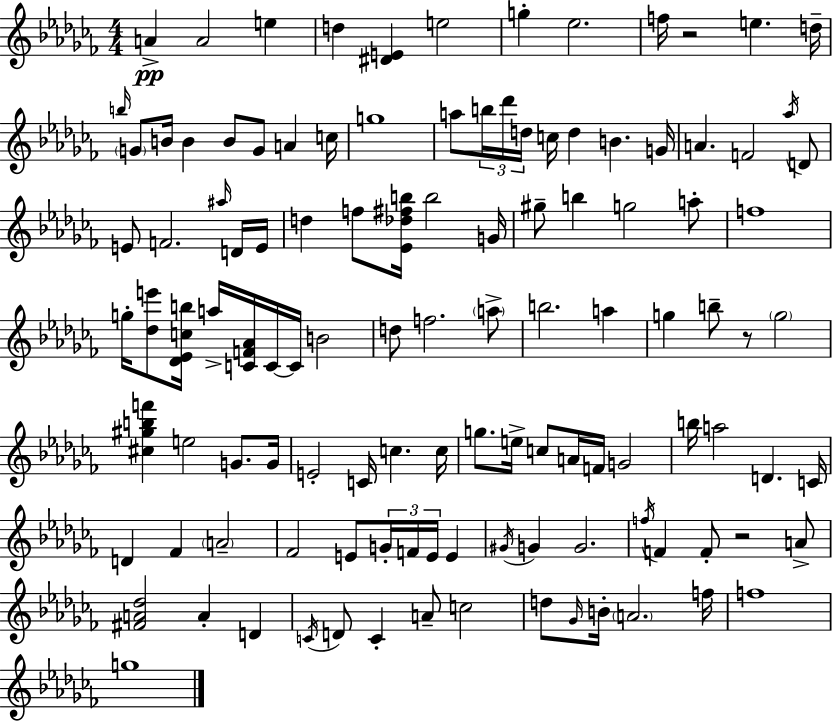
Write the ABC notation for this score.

X:1
T:
M:4/4
L:1/8
K:Abm
!pp!!accent!=A2 =A4 =e2 | =d2 [^D=E]2 =e4 | .=g2 e6 | =f/2 z4 =e3 !tenuto!=d/2 |
{=b/2} =G =B/2 =B2 =B =G =A2 =c/2 | =g8 | =a (3=b/2 d'/2 =d/2 =c/2 =d2 =B3 =G/2 | =A3 =F4 {/_a/2} =D |
=E =F6 {^a/2} =D/2 =E/2 | =d2 =f [E_d^f=b]/2 =b4 =G/2 | !tenuto!^g =b2 =g4 .=a | =f8 |
.=g/2 [d=e'] [D_E=c=b]/2 !accent!=a/2 [=C=F_A]/2 =C/2- =C/2 =B4 | =d =f6 !accent!=a | =b6 =a2 | =g2 !tenuto!=b z =g4 |
[^c^g=b=f']2 =e4 =G3/2 =G/2 | .=E4 =C/2 =c3 =c/2 | =g3/2 !accent!=e/2 =c =A/2 =F/2 =G4 | =b/2 =a4 =D3 =C/2 |
=D2 F2 !tenuto!=A4 | F4 =E (3.=G/2 =F/2 =E/2 =E2 | {/^G/2} =G2 =G6 | {/=f/2} =F2 .=F z4 !accent!=A |
[^F=Ad]4 .=A2 =D2 | {/=C/2} =D .=C2 !tenuto!=A =c4 | =d {G/2} .=B/2 =A6 =f/2 | =f8 |
=g8 |]